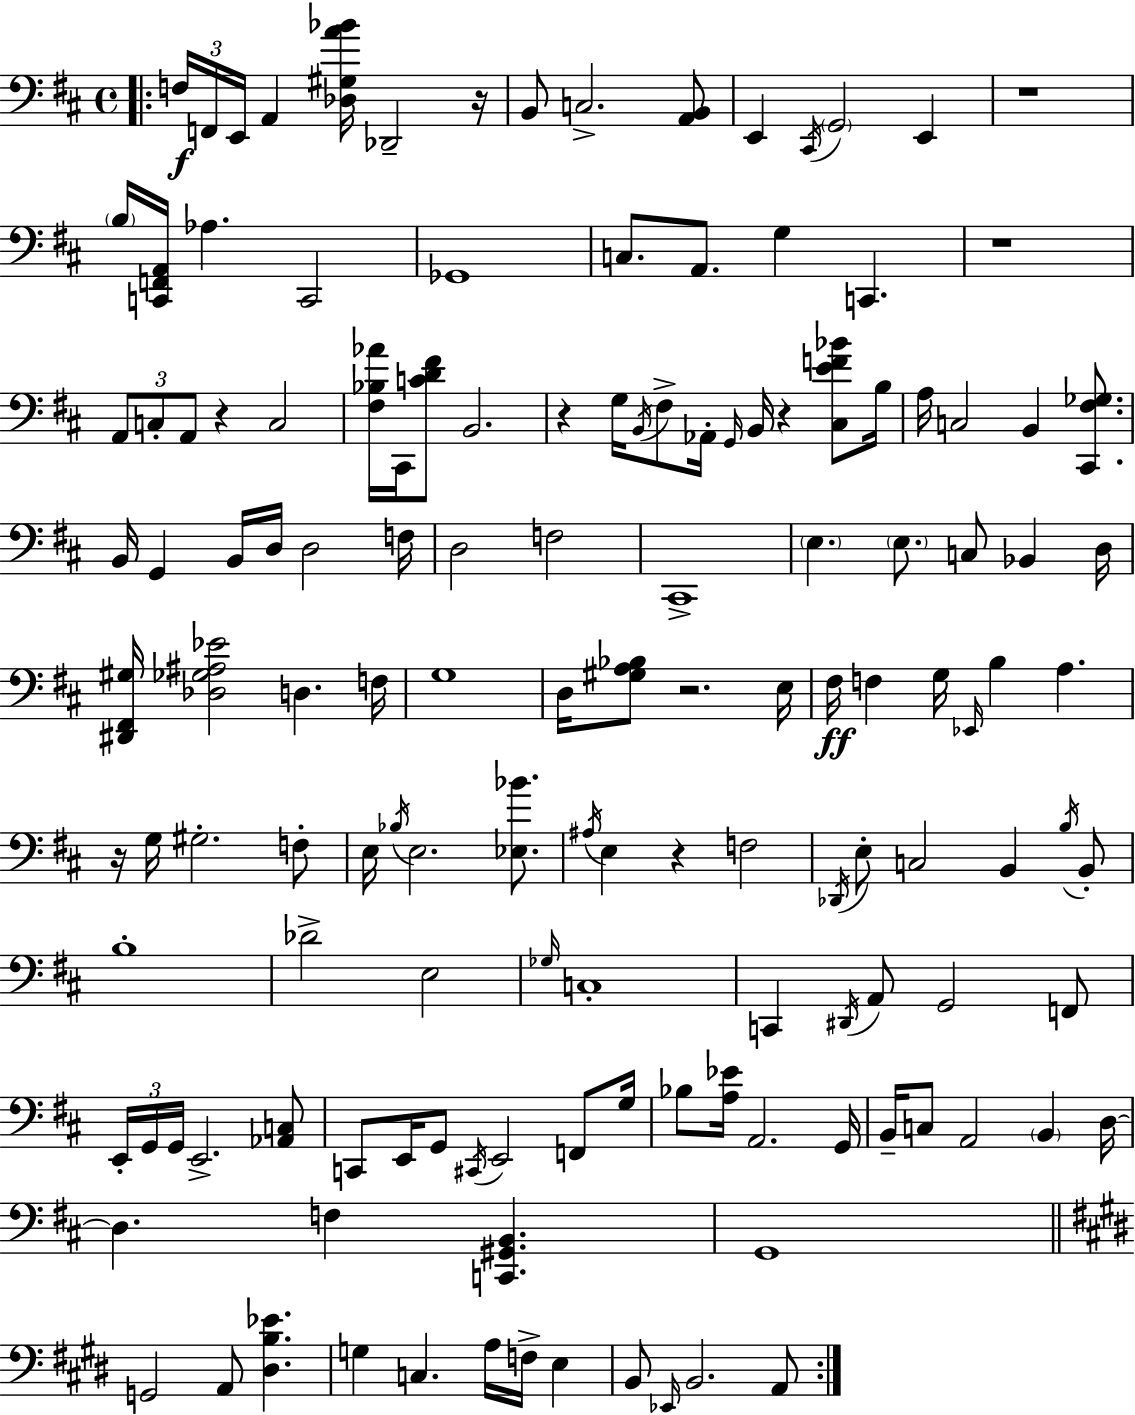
X:1
T:
M:C
L:1/8
K:D clef=bass
|: (3!f!=F,/2 =F,,/2 E,,/2 A,,2 [_D,^G,A_B]/2 !tenuto!_D,,4 z/2 | B,, !accent!=C,6 [A,,B,,] | E,,2 {/C,,/2} G,,4 E,,2 | z8 |
B,/2 [=C,,=F,,A,,]/2 _A,3 =C,,4 | _G,,8 | =C,3/2 A,,3/2 G,2 =C,,3 | z8 |
(3A,, .=C, A,, z2 =C,4 | [F,_B,_A]/2 C,,/2 [=CDF] =B,,6 | z2 G,/2 {/B,,/2} !accent!F, ._A,,/2 {G,,/2} B,,/2 z2 [C,E=F_B] =B,/2 | A,/2 =C,4 B,,2 [^C,,F,_G,]3/2 |
B,,/2 G,,2 B,,/2 D,/2 D,4 =F,/2 | D,4 =F,4 | !accent!C,,8 | E,3 E,3/2 =C, _B,,2 D,/2 |
[^D,,F,,^G,]/2 [_D,_G,^A,_E]4 =D,3 =F,/2 | G,8 | D,/2 [^G,A,_B,] z6 E,/2 | !ff!F,/2 =F,2 G,/2 {_E,,/2} B,2 A,3 |
z/2 G,/2 .^G,6 .=F, | E,/2 {/_B,/2} E,6 [_E,_B]3/2 | {/^A,/2} E,2 z2 =F,4 | {/_D,,/2} .E, =C,4 B,,2 {/B,/2} .B,, |
.B,8 | !accent!_D4 E,4 | {_G,/2} .=C,8 | =C,,2 {/^D,,/2} A,, G,,4 =F,, |
(3.E,,/2 G,,/2 G,,/2 !accent!E,,6 [_A,,=C,] | =C,, E,,/2 G,, {/^C,,/2} E,,4 =F,, G,/2 | _B, [A,_E]/2 A,,6 G,,/2 | !tenuto!B,,/2 =C, A,,4 B,,2 D,/2- |
D,3 =F,2 [=C,,^G,,B,,]3 | G,,8 ||
K:E clef=bass
=G,,4 A,, [D,B,_E]3 | =G,2 =C,3 A,/2 !accent!=F,/2 E,2 | B,, {_E,,/2} B,,6 A,, :|